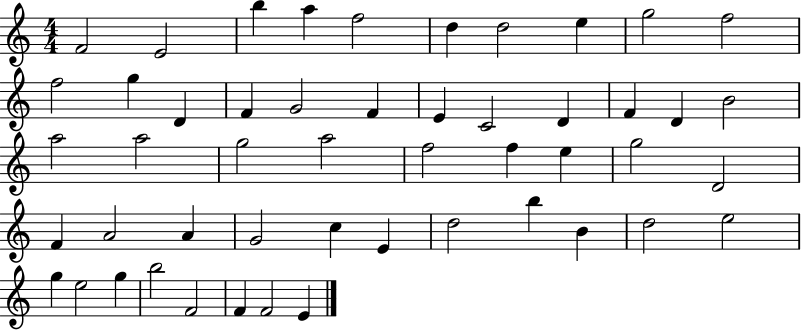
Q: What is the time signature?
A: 4/4